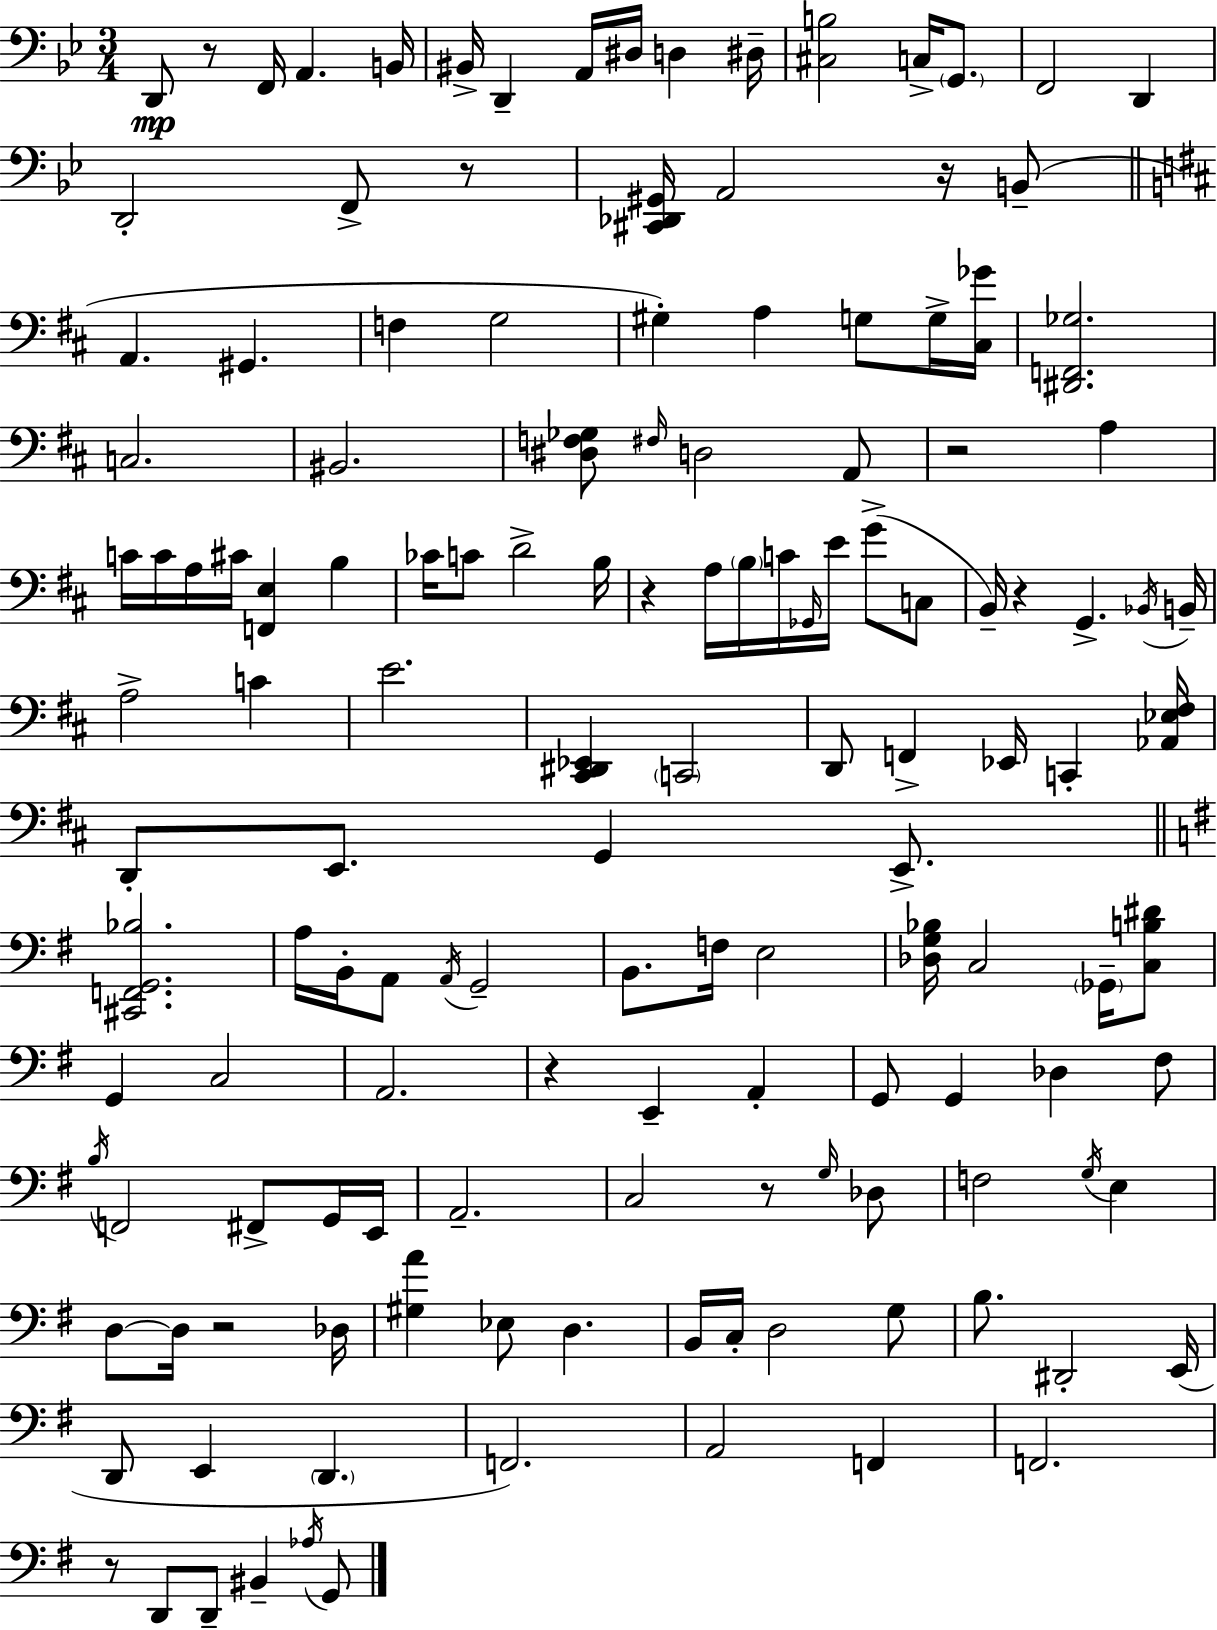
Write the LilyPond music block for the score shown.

{
  \clef bass
  \numericTimeSignature
  \time 3/4
  \key g \minor
  d,8\mp r8 f,16 a,4. b,16 | bis,16-> d,4-- a,16 dis16 d4 dis16-- | <cis b>2 c16-> \parenthesize g,8. | f,2 d,4 | \break d,2-. f,8-> r8 | <cis, des, gis,>16 a,2 r16 b,8--( | \bar "||" \break \key d \major a,4. gis,4. | f4 g2 | gis4-.) a4 g8 g16-> <cis ges'>16 | <dis, f, ges>2. | \break c2. | bis,2. | <dis f ges>8 \grace { fis16 } d2 a,8 | r2 a4 | \break c'16 c'16 a16 cis'16 <f, e>4 b4 | ces'16 c'8 d'2-> b16 | r4 a16 \parenthesize b16 c'16 \grace { ges,16 } e'16 g'8->( c8 | b,16--) r4 g,4.-> \acciaccatura { bes,16 } b,16-- | \break a2-> c'4 | e'2. | <cis, dis, ees,>4 \parenthesize c,2 | d,8 f,4-> ees,16 c,4-. <aes, ees fis>16 | \break d,8-. e,8. g,4 e,8.-> | \bar "||" \break \key e \minor <cis, f, g, bes>2. | a16 b,16-. a,8 \acciaccatura { a,16 } g,2-- | b,8. f16 e2 | <des g bes>16 c2 \parenthesize ges,16-- <c b dis'>8 | \break g,4 c2 | a,2. | r4 e,4-- a,4-. | g,8 g,4 des4 fis8 | \break \acciaccatura { b16 } f,2 fis,8-> g,16 e,16 | a,2.-- | c2 r8 \grace { g16 } des8 | f2 \acciaccatura { g16 } e4 | \break d8~ d16 r2 des16 | <gis a'>4 ees8 d4. | b,16 c16-. d2 g8 | b8. dis,2-. e,16( | \break d,8 e,4 \parenthesize d,4. | f,2.) | a,2 f,4 | f,2. | \break r8 d,8 d,8-- bis,4-- \acciaccatura { aes16 } g,8 | \bar "|."
}